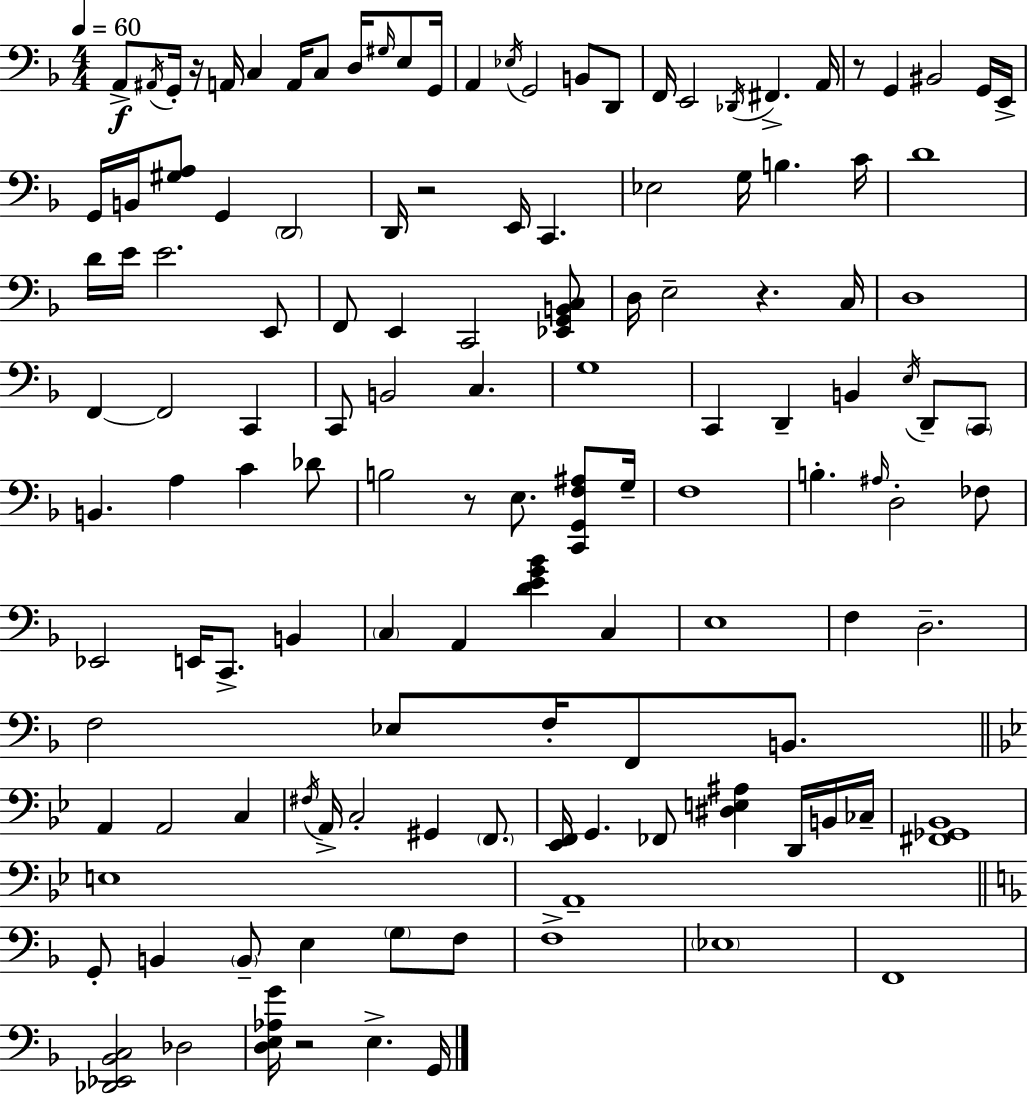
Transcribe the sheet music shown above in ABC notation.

X:1
T:
M:4/4
L:1/8
Q:1/4=60
K:Dm clef=bass
!f!!accent!A,, {/^A,,/2} .G,,/2 z/2 =A,,/2 C,2 =A,,/2 C, D,/2 {^G,/2} E, =G,,/2 | A,,2 {/_E,/2} G,,4 =B,, D,, | F,,/2 E,,4 {/_D,,/2} !accent!^F,,3 A,,/2 | z G,,2 ^B,,4 G,,/2 !accent!E,,/2 |
G,,/2 =B,,/2 [^G,A,] =G,,2 D,,4 | D,,/2 z4 E,,/2 C,,3 | _E,4 G,/2 =B,3 C/2 | D8 |
D/2 E/2 E6 E,, | F,, E,,2 C,,4 [_E,,G,,=B,,C,] | D,/2 !tenuto!E,4 z3 C,/2 | D,8 |
F,,2- F,,4 C,,2 | C,, =B,,4 C,3 | G,8 | C,,2 !tenuto!D,,2 =B,,2 {/E,/2} !tenuto!D,, C,, |
=B,,3 A,2 C2 _D | =B,4 z E,3/2 [C,,G,,F,^A,] !tenuto!G,/2 | F,8 | .=B,3 {^A,/2} .D,4 _F, |
_E,,4 =E,,/2 !accent!C,,3/2 =B,,2 | C,2 A,,2 [DEGB]2 C,2 | E,8 | F,2 !tenuto!D,6 |
F,4 _E, .F,/2 F,, =B,,3/2 ||
K:Gm clef=bass
A,,2 A,,4 C,2 | {/^F,/2} !accent!A,,/2 .C,4 ^G,,2 =F,,3/2 | [E,,F,,]/2 G,,3 _F,, [^D,=E,^A,]2 =D,,/2 =B,,/2 !tenuto!_C,/2 | [^F,,_G,,B,,]8 |
=E,8 | !tenuto!A,,8 ||
K:Dm clef=bass
.G,, =B,,2 !tenuto!=B,, E,2 G, F, | !accent!F,8 | _E,8 | F,,8 |
[_D,,_E,,B,,C,]4 _D,4 | [D,E,_A,G]/2 z4 !accent!E,3 G,,/2 |]